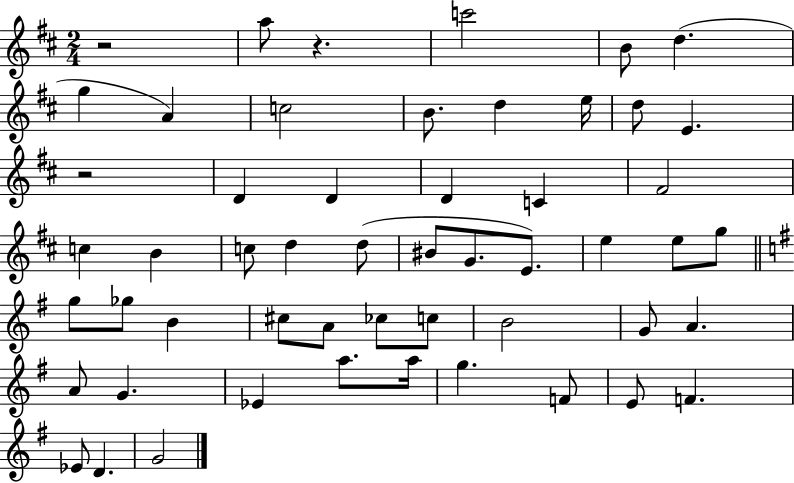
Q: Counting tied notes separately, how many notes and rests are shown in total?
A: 53